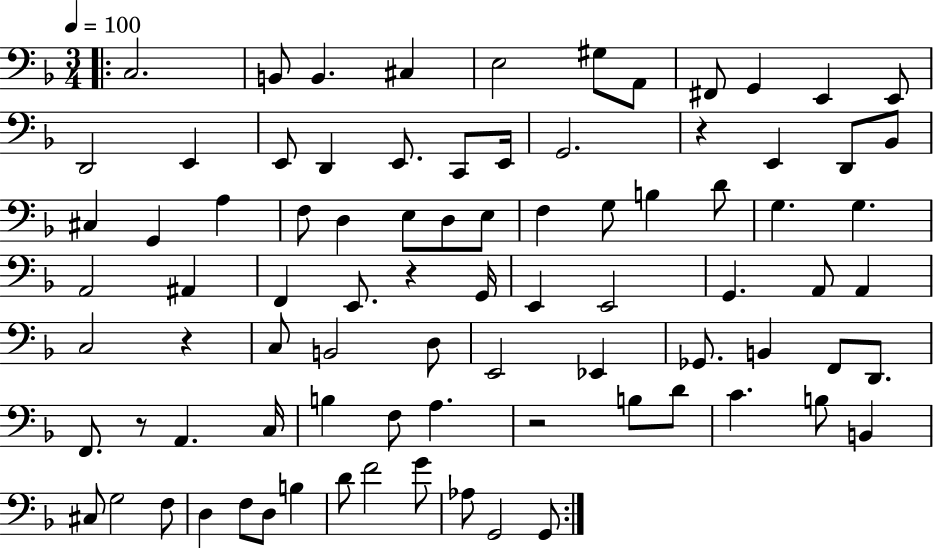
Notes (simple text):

C3/h. B2/e B2/q. C#3/q E3/h G#3/e A2/e F#2/e G2/q E2/q E2/e D2/h E2/q E2/e D2/q E2/e. C2/e E2/s G2/h. R/q E2/q D2/e Bb2/e C#3/q G2/q A3/q F3/e D3/q E3/e D3/e E3/e F3/q G3/e B3/q D4/e G3/q. G3/q. A2/h A#2/q F2/q E2/e. R/q G2/s E2/q E2/h G2/q. A2/e A2/q C3/h R/q C3/e B2/h D3/e E2/h Eb2/q Gb2/e. B2/q F2/e D2/e. F2/e. R/e A2/q. C3/s B3/q F3/e A3/q. R/h B3/e D4/e C4/q. B3/e B2/q C#3/e G3/h F3/e D3/q F3/e D3/e B3/q D4/e F4/h G4/e Ab3/e G2/h G2/e